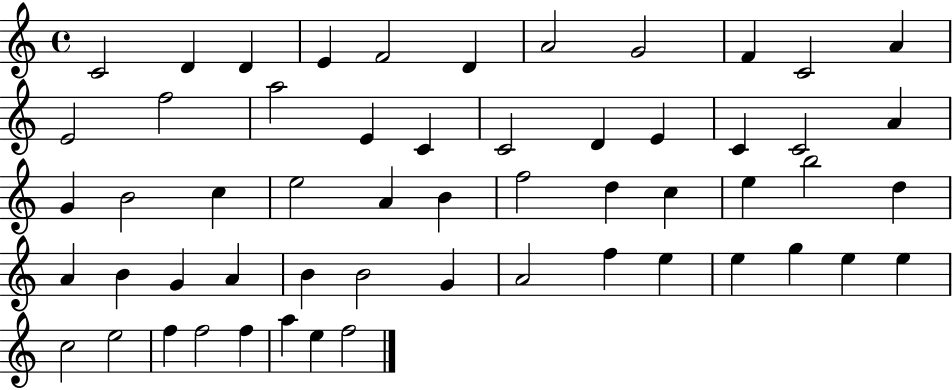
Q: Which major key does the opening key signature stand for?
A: C major